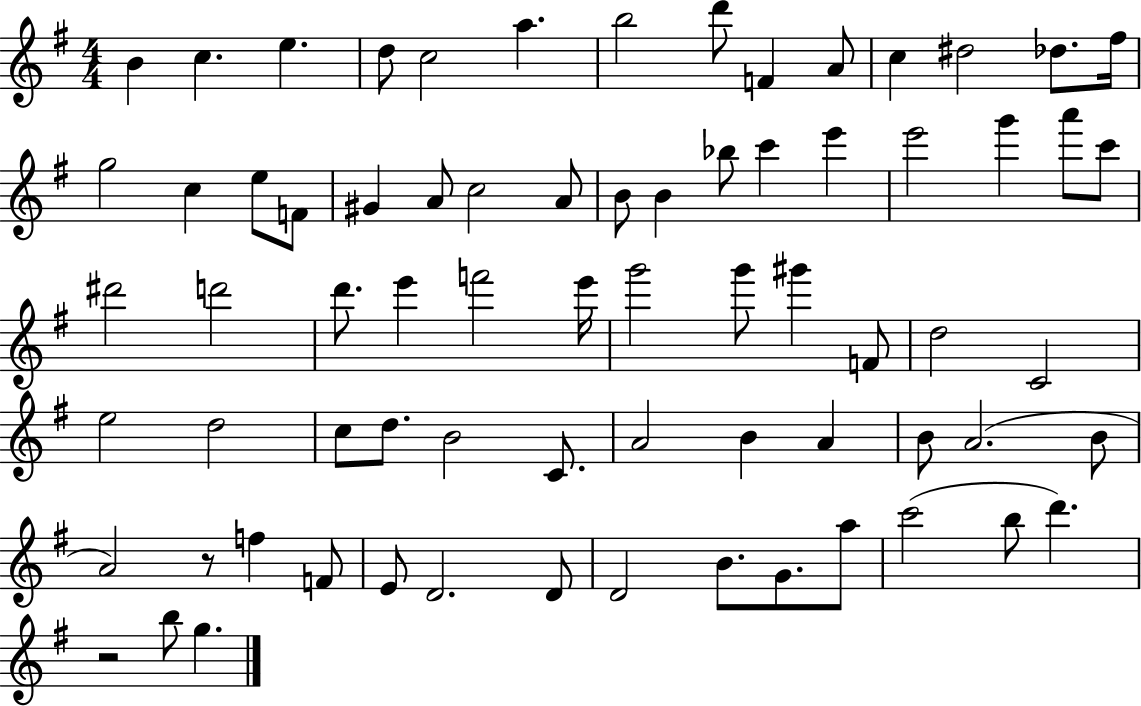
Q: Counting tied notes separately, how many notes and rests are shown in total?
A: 72